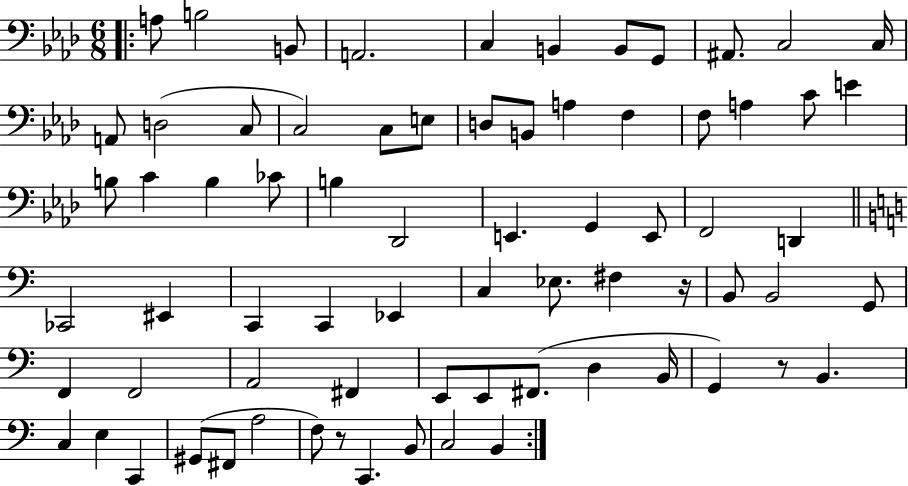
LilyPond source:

{
  \clef bass
  \numericTimeSignature
  \time 6/8
  \key aes \major
  \repeat volta 2 { \bar ".|:" a8 b2 b,8 | a,2. | c4 b,4 b,8 g,8 | ais,8. c2 c16 | \break a,8 d2( c8 | c2) c8 e8 | d8 b,8 a4 f4 | f8 a4 c'8 e'4 | \break b8 c'4 b4 ces'8 | b4 des,2 | e,4. g,4 e,8 | f,2 d,4 | \break \bar "||" \break \key c \major ces,2 eis,4 | c,4 c,4 ees,4 | c4 ees8. fis4 r16 | b,8 b,2 g,8 | \break f,4 f,2 | a,2 fis,4 | e,8 e,8 fis,8.( d4 b,16 | g,4) r8 b,4. | \break c4 e4 c,4 | gis,8( fis,8 a2 | f8) r8 c,4. b,8 | c2 b,4 | \break }
}